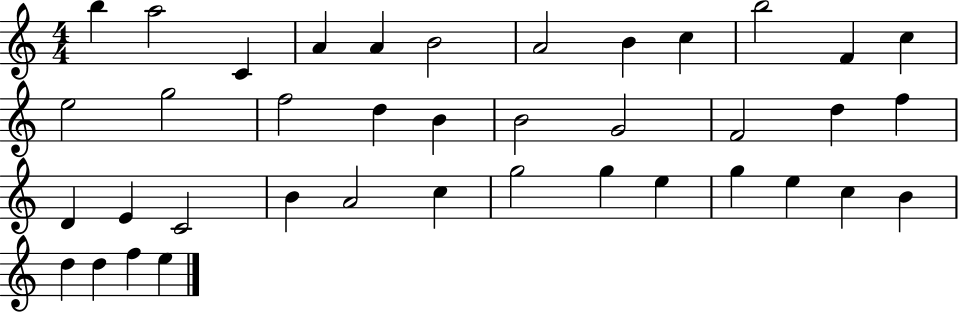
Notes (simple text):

B5/q A5/h C4/q A4/q A4/q B4/h A4/h B4/q C5/q B5/h F4/q C5/q E5/h G5/h F5/h D5/q B4/q B4/h G4/h F4/h D5/q F5/q D4/q E4/q C4/h B4/q A4/h C5/q G5/h G5/q E5/q G5/q E5/q C5/q B4/q D5/q D5/q F5/q E5/q